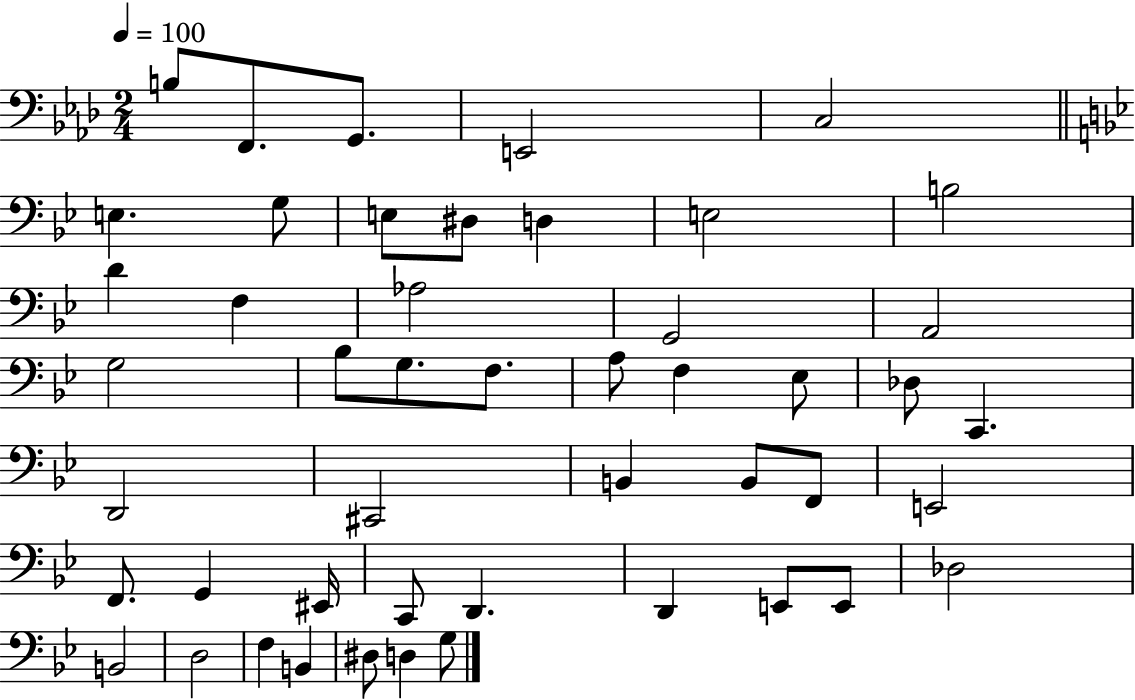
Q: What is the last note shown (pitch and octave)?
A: G3